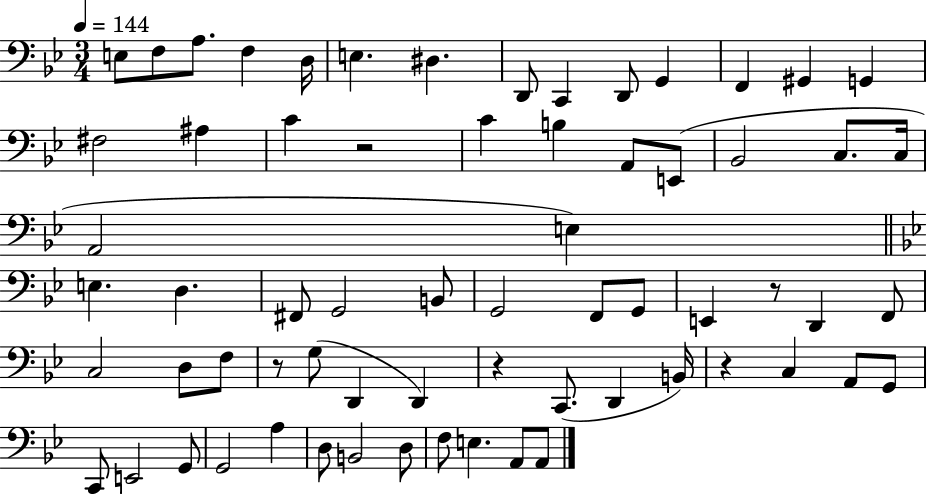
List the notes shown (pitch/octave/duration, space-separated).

E3/e F3/e A3/e. F3/q D3/s E3/q. D#3/q. D2/e C2/q D2/e G2/q F2/q G#2/q G2/q F#3/h A#3/q C4/q R/h C4/q B3/q A2/e E2/e Bb2/h C3/e. C3/s A2/h E3/q E3/q. D3/q. F#2/e G2/h B2/e G2/h F2/e G2/e E2/q R/e D2/q F2/e C3/h D3/e F3/e R/e G3/e D2/q D2/q R/q C2/e. D2/q B2/s R/q C3/q A2/e G2/e C2/e E2/h G2/e G2/h A3/q D3/e B2/h D3/e F3/e E3/q. A2/e A2/e